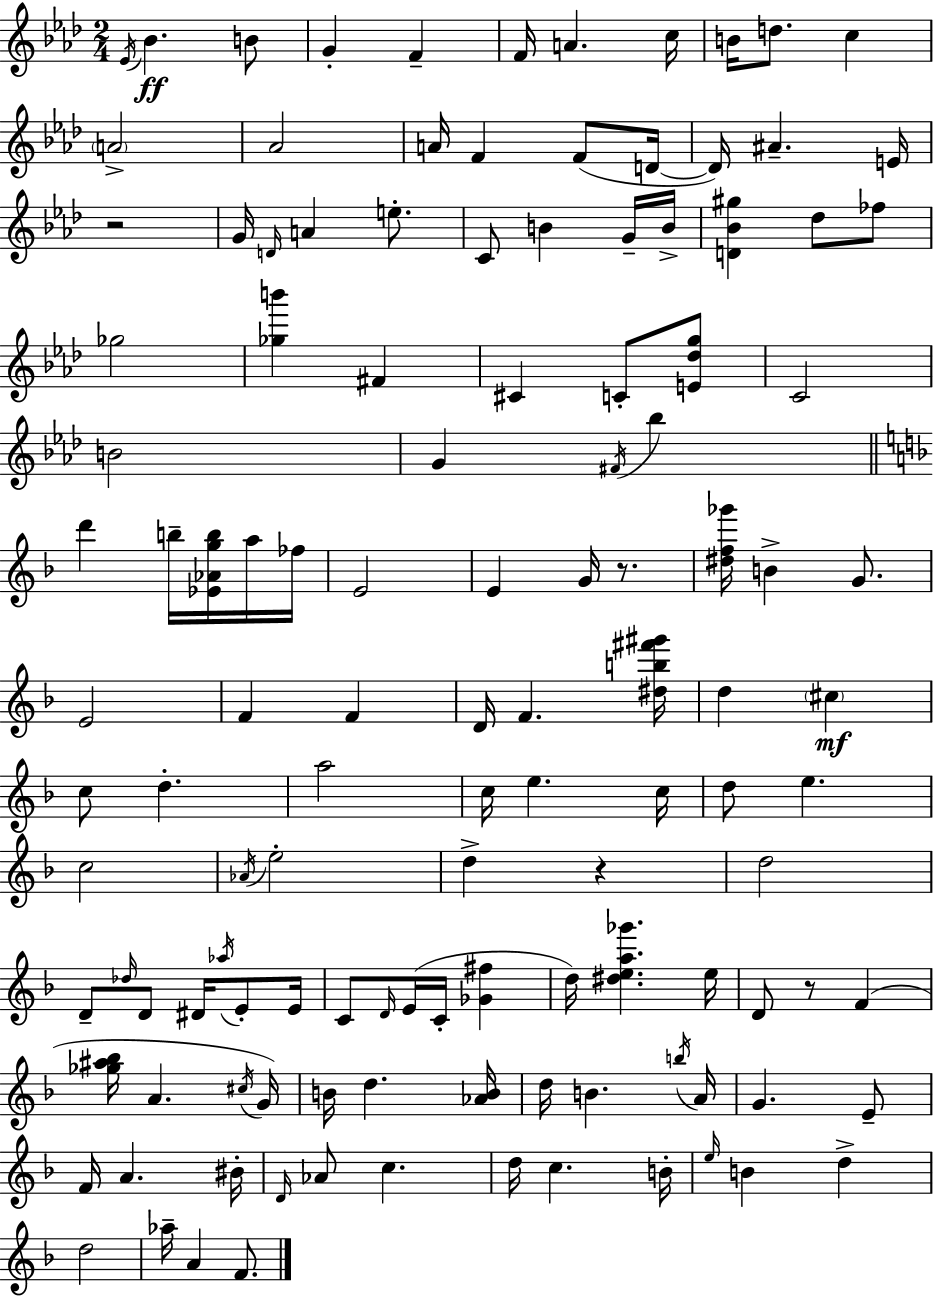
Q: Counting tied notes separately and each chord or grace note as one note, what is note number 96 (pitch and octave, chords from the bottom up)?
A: B4